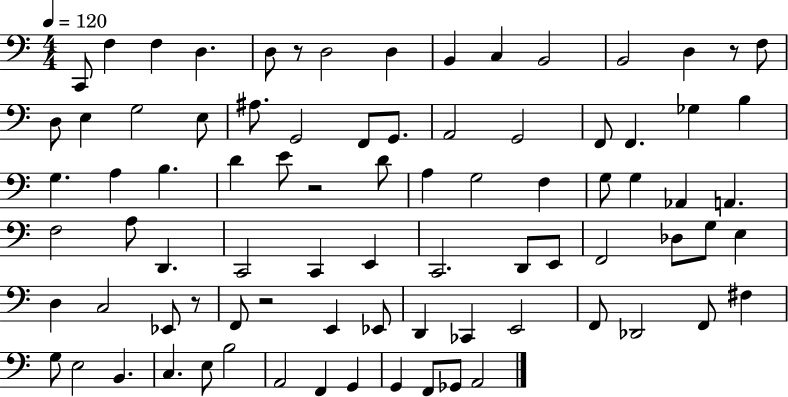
X:1
T:
M:4/4
L:1/8
Q:1/4=120
K:C clef=bass
C,, F,2 F,2 D,3 | D, z D,4 D,2 | B,,2 C,2 B,,4 | B,,4 D,2 z F, |
D, E,2 G,4 E, | ^A,3/2 G,,4 F,, G,,3/2 | A,,4 G,,4 | F,, F,,3 _G,2 B,2 |
G,3 A,2 B,3 | D2 E z4 D | A,2 G,4 F,2 | G, G,2 _A,,2 =A,,3 |
F,4 A, D,,3 | C,,4 C,,2 E,,2 | C,,6 D,, E,, | F,,4 _D, G, E,2 |
D,2 C,4 _E,, z | F,, z4 E,,2 _E,, | D,,2 _C,,2 E,,4 | F,, _D,,4 F,, ^F,2 |
G, E,4 B,,3 | C,3 E, B,4 | A,,4 F,,2 G,,2 | G,,2 F,, _G,, A,,4 |]